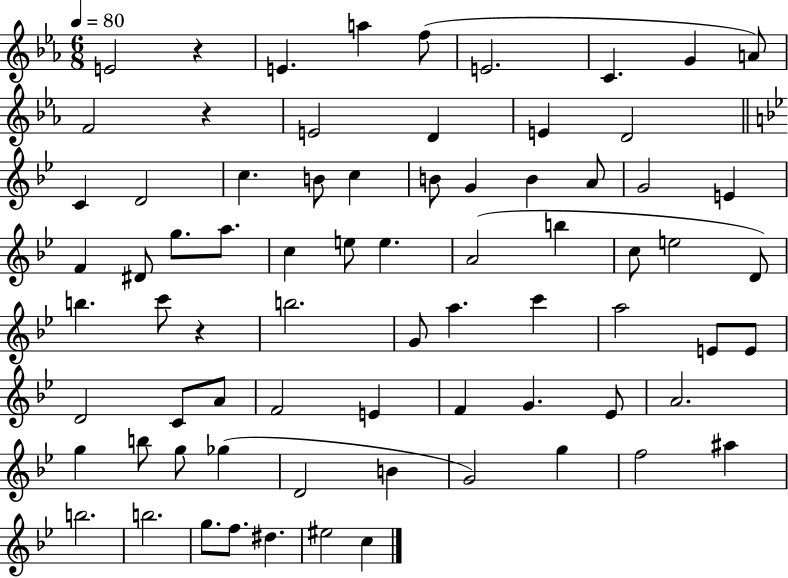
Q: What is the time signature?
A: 6/8